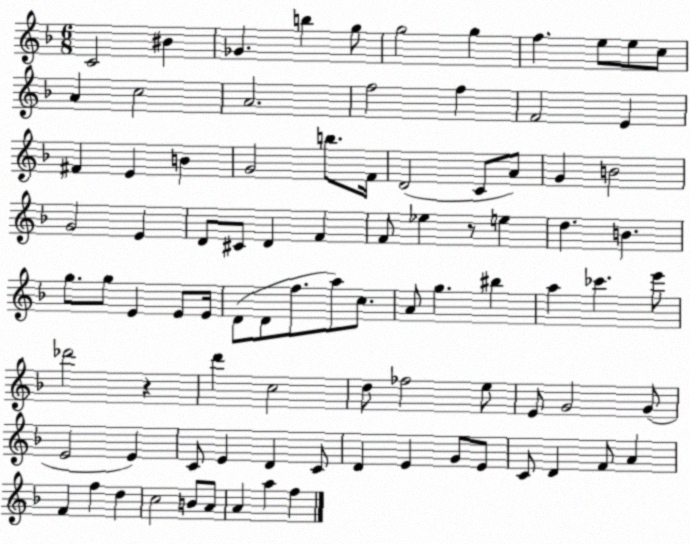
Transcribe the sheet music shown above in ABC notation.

X:1
T:
M:6/8
L:1/8
K:F
C4 ^B2 | _G3 =b2 =g | g4 g2 | f3 e e c |
A2 c4 | A6 | f4 f2 | F4 E2 |
^F2 E2 =B2 | G4 =b3/2 F/2 | (D4 C A) | G2 =B4 |
G4 E2 | D ^C D2 F2 | F _e2 z =e2 | d3 =B3 |
g3/2 g E2 E E/2 | (D D f3/2 a) c3/2 | A g3 ^b2 | a2 _c'3 e' |
_d'4 z2 | d'2 c4 | d _f4 e | E G4 (G |
E4 E2) | C E2 D2 C | D2 E2 G E | C D2 F A2 |
F2 f2 d2 | c4 =B A | A2 a2 f2 |]